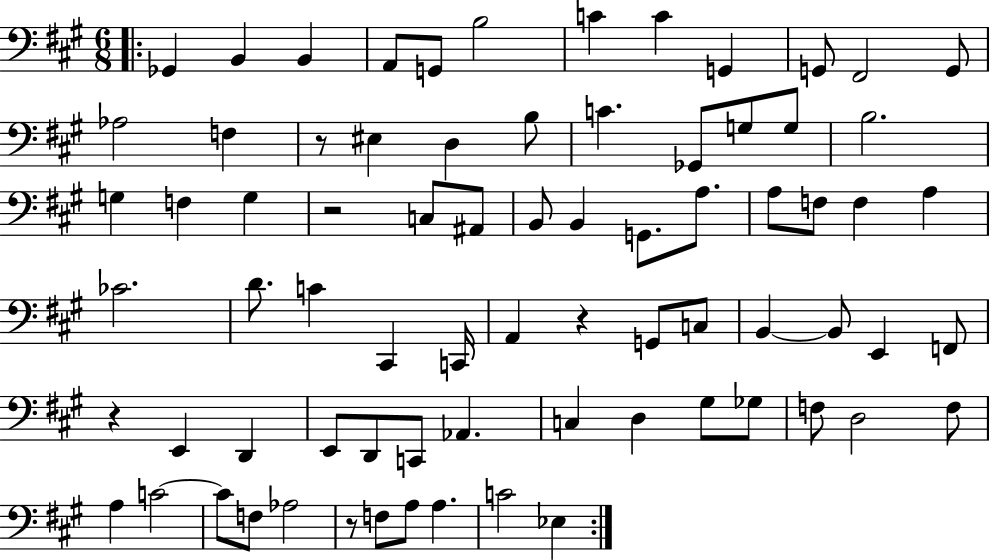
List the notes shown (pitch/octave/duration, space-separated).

Gb2/q B2/q B2/q A2/e G2/e B3/h C4/q C4/q G2/q G2/e F#2/h G2/e Ab3/h F3/q R/e E#3/q D3/q B3/e C4/q. Gb2/e G3/e G3/e B3/h. G3/q F3/q G3/q R/h C3/e A#2/e B2/e B2/q G2/e. A3/e. A3/e F3/e F3/q A3/q Cb4/h. D4/e. C4/q C#2/q C2/s A2/q R/q G2/e C3/e B2/q B2/e E2/q F2/e R/q E2/q D2/q E2/e D2/e C2/e Ab2/q. C3/q D3/q G#3/e Gb3/e F3/e D3/h F3/e A3/q C4/h C4/e F3/e Ab3/h R/e F3/e A3/e A3/q. C4/h Eb3/q